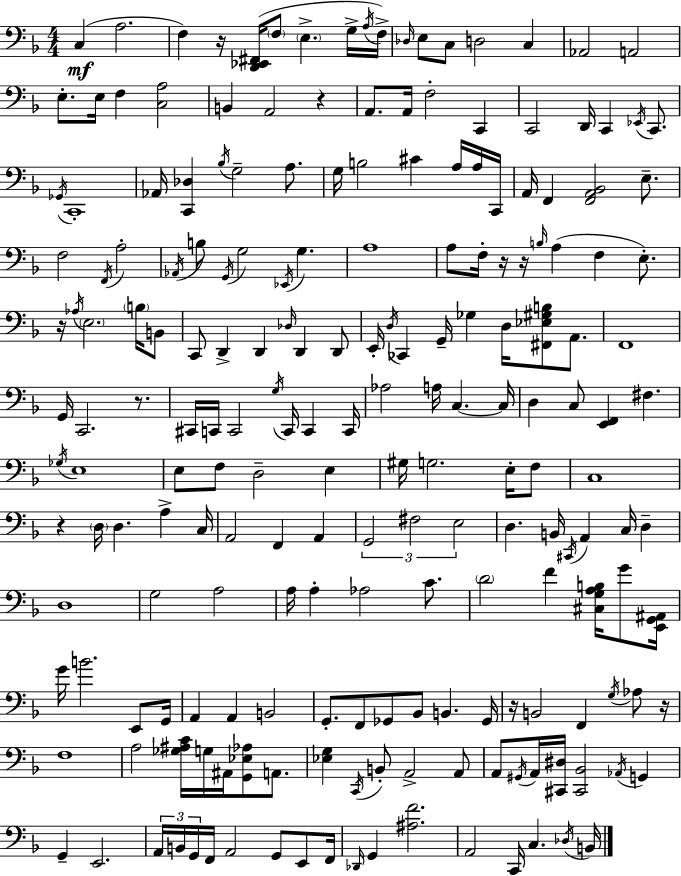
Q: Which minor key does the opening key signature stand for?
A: D minor